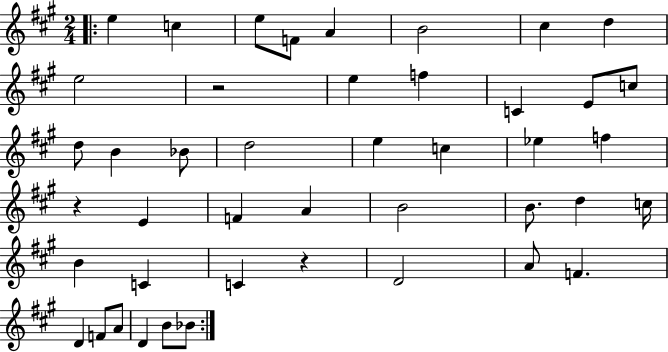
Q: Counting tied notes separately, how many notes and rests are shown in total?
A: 44